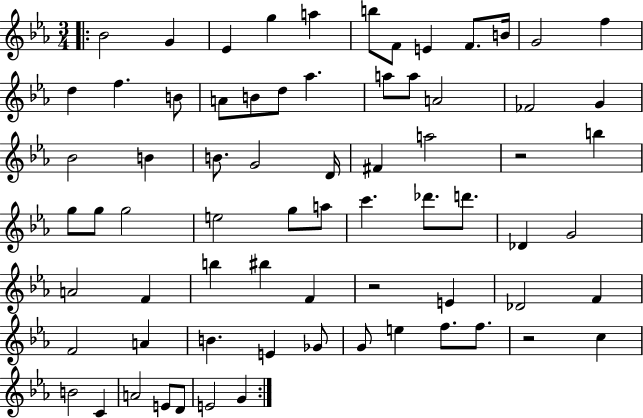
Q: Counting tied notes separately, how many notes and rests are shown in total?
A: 71